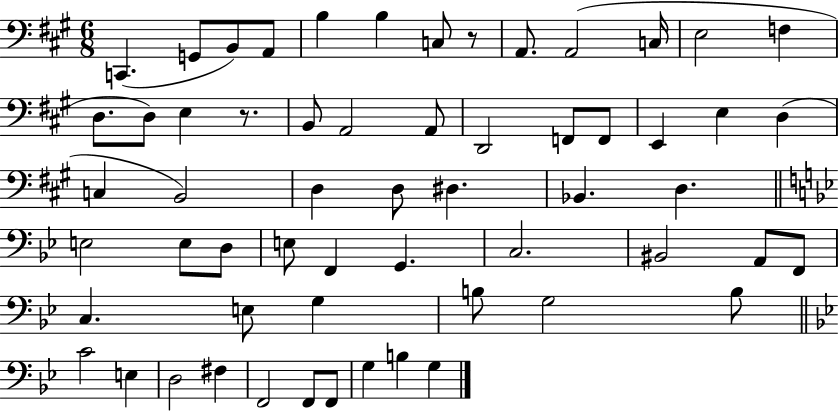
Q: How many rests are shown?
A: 2